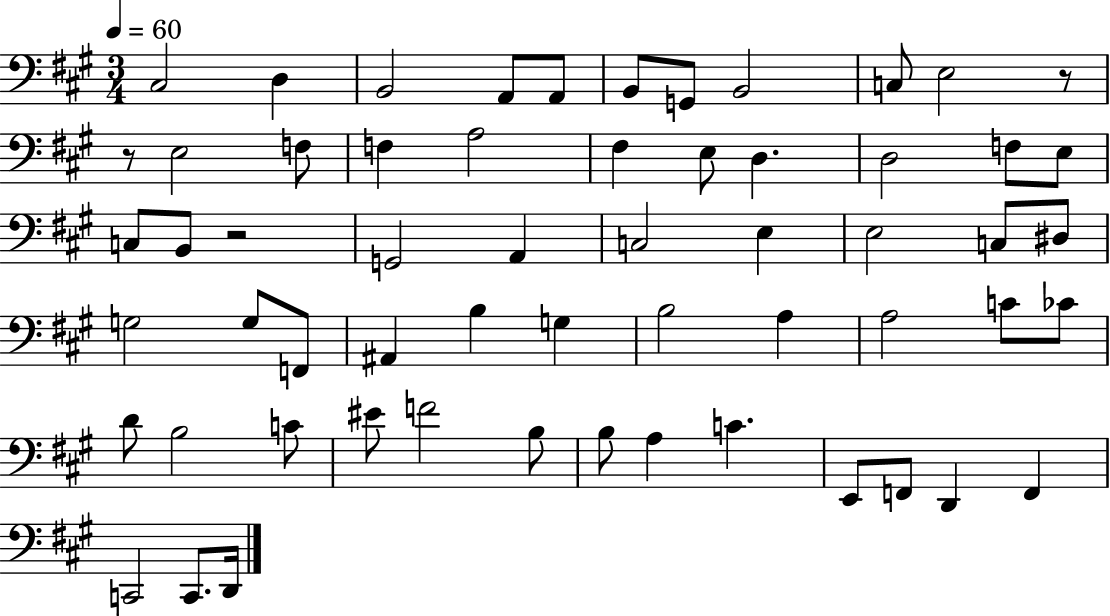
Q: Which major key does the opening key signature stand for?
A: A major